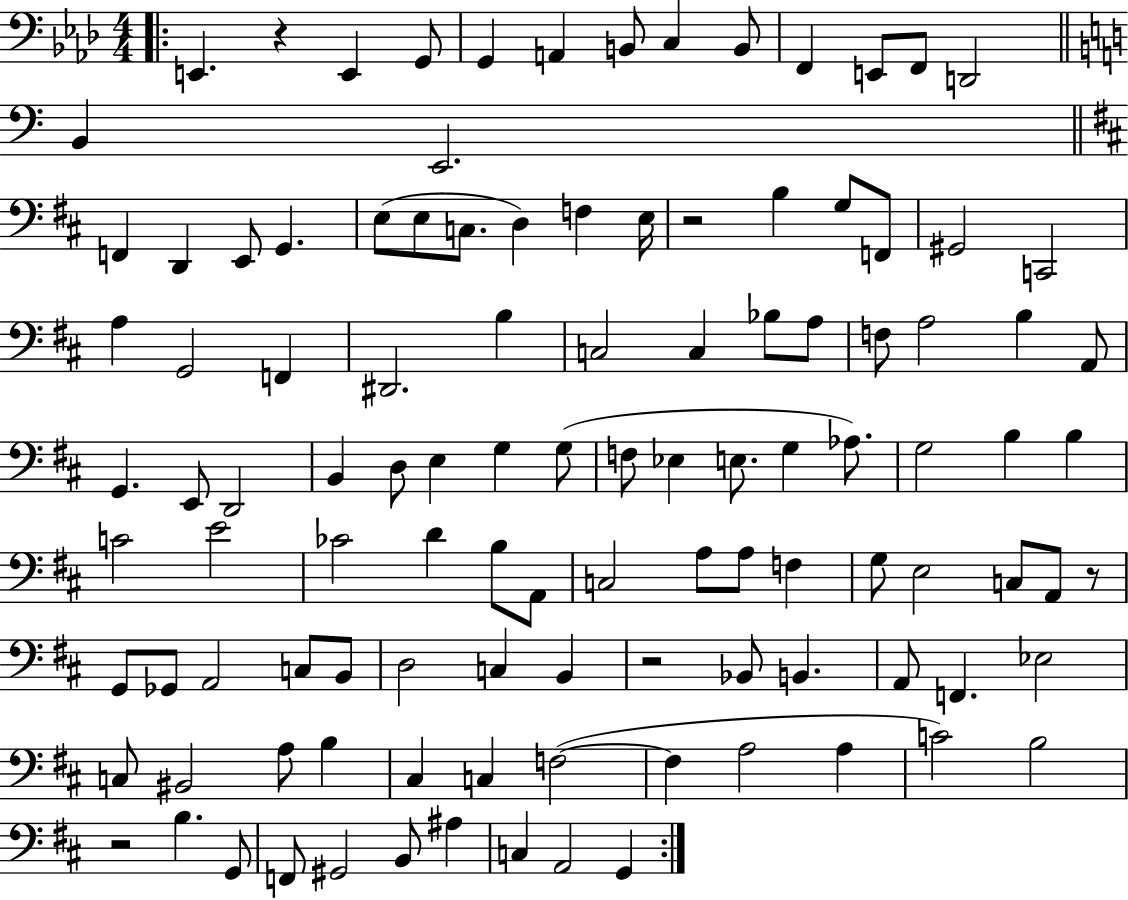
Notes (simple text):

E2/q. R/q E2/q G2/e G2/q A2/q B2/e C3/q B2/e F2/q E2/e F2/e D2/h B2/q E2/h. F2/q D2/q E2/e G2/q. E3/e E3/e C3/e. D3/q F3/q E3/s R/h B3/q G3/e F2/e G#2/h C2/h A3/q G2/h F2/q D#2/h. B3/q C3/h C3/q Bb3/e A3/e F3/e A3/h B3/q A2/e G2/q. E2/e D2/h B2/q D3/e E3/q G3/q G3/e F3/e Eb3/q E3/e. G3/q Ab3/e. G3/h B3/q B3/q C4/h E4/h Cb4/h D4/q B3/e A2/e C3/h A3/e A3/e F3/q G3/e E3/h C3/e A2/e R/e G2/e Gb2/e A2/h C3/e B2/e D3/h C3/q B2/q R/h Bb2/e B2/q. A2/e F2/q. Eb3/h C3/e B#2/h A3/e B3/q C#3/q C3/q F3/h F3/q A3/h A3/q C4/h B3/h R/h B3/q. G2/e F2/e G#2/h B2/e A#3/q C3/q A2/h G2/q